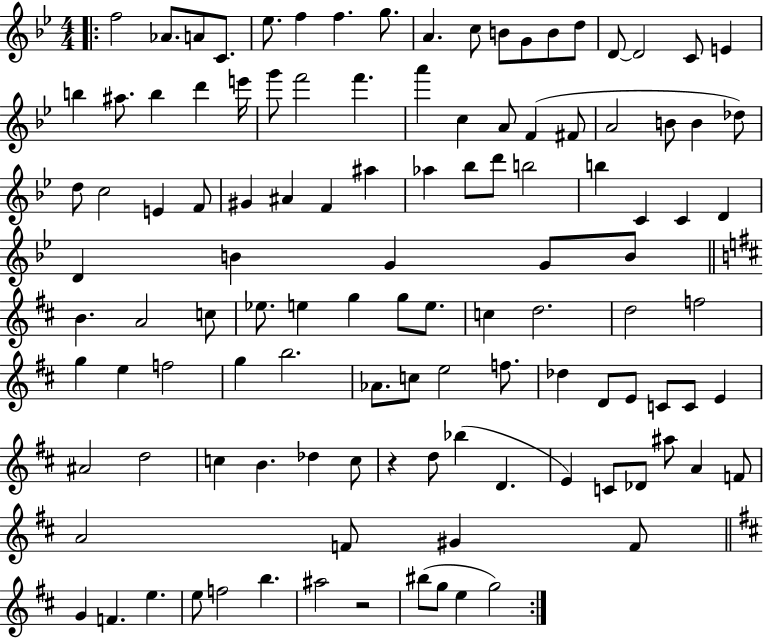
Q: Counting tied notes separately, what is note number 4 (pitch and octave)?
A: C4